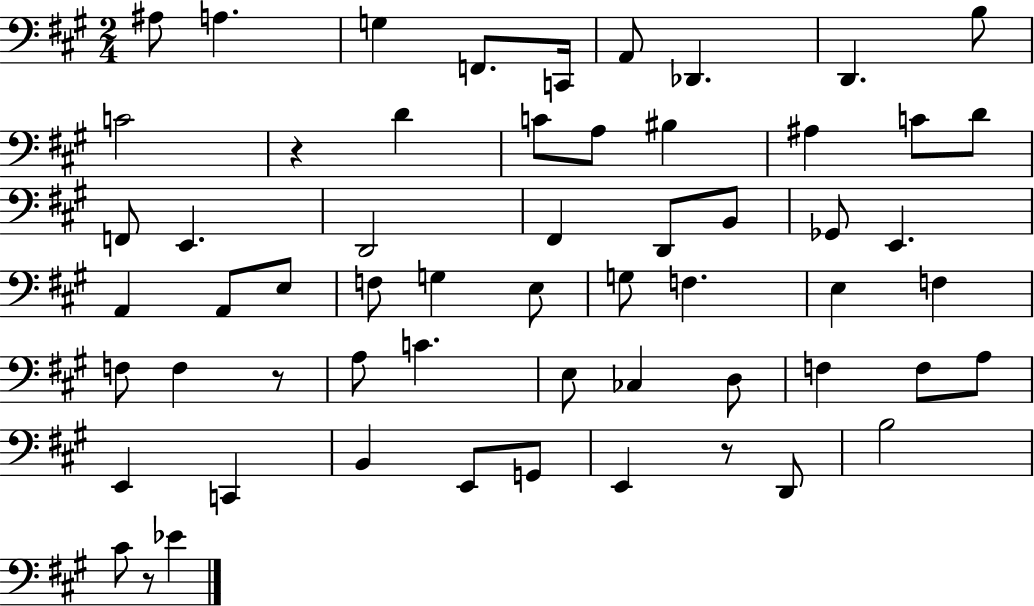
X:1
T:
M:2/4
L:1/8
K:A clef=bass
^A, =A,3 | =G,2 =F,,3/2 =C,,/2 | A,, _D,,3 | D,,3 B, |
=C4 | z2 D2 | =C A, ^B,2 | ^A,2 =C D |
=F,, E,,3 | D,,4 | F,,2 D,, B,, | _G,, E,,3 |
A,,2 A,, E, | =F, =G,2 E, | =G, =F,3 | E,2 =F,2 |
=F, =F,2 z | A, =C3 | E, _C,2 D, | =F,2 =F, A, |
E,,2 =C,,2 | B,,2 E,, =G,, | E,,2 z D,, | B,4 |
C z _E2 |]